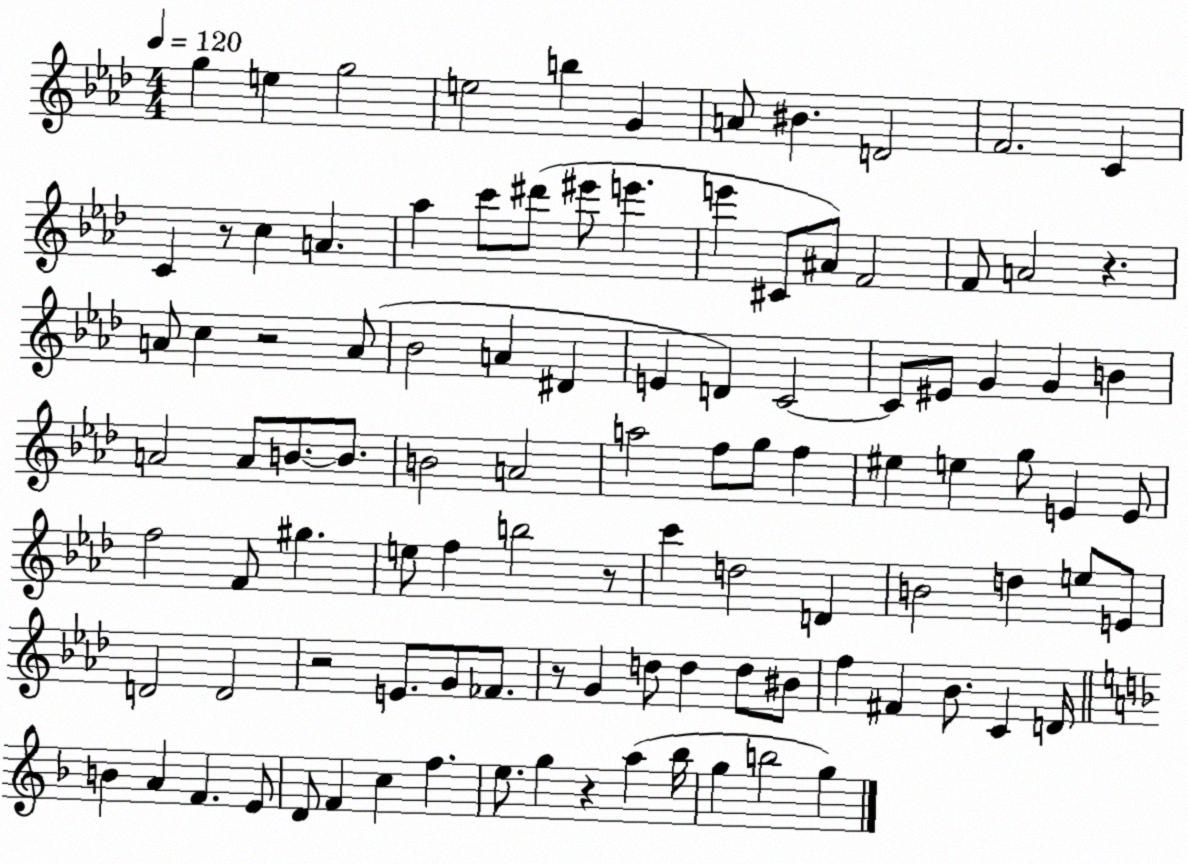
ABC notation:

X:1
T:
M:4/4
L:1/8
Q:1/4=120
K:Ab
g2 =e2 g4 | =e4 =b2 G2 | =A ^B3 =D4 | F6 C2 |
C2 z c2 =A3 | a2 c' (^d' ^e' =e'3 | =e'2 ^C ^A) F4 | F =A4 z3 |
=A c2 z4 (=A | B4 =A2 ^D2 | =E2 =D2) C4- | C ^E G2 G2 =B2 |
=A4 =A =B3/2- =B3/2 | =B4 =A4 | =a4 f g f2 | ^e2 =e2 g =E2 =E |
f4 F ^g3 | =e f2 =b4 z | c'2 =d4 =D2 | =B4 =d2 =e =E |
=D4 =D4 | z4 =E3/2 G _F3/2 | z G2 =d =d2 =d ^B | f2 ^F2 B3/2 C2 =D/2 ||
K:F
=B2 A2 F3 E | D F2 c2 f3 | e3/2 g2 z2 (a2 b/2 | g2 =b4 g2) |]